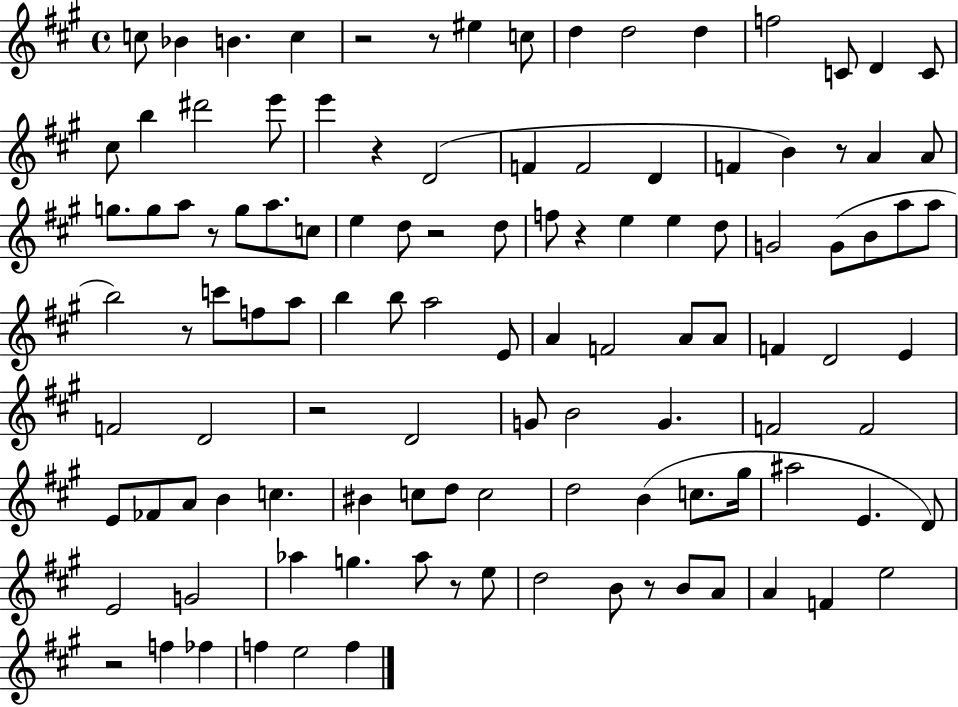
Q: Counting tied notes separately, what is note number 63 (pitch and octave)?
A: G4